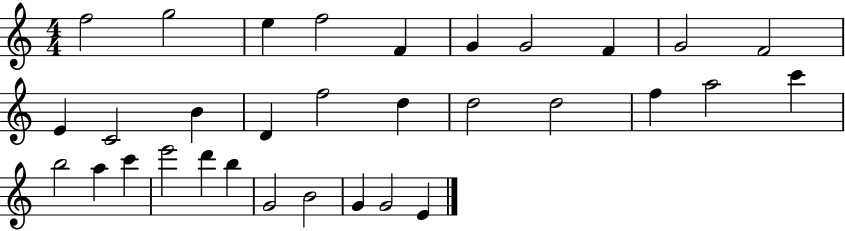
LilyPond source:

{
  \clef treble
  \numericTimeSignature
  \time 4/4
  \key c \major
  f''2 g''2 | e''4 f''2 f'4 | g'4 g'2 f'4 | g'2 f'2 | \break e'4 c'2 b'4 | d'4 f''2 d''4 | d''2 d''2 | f''4 a''2 c'''4 | \break b''2 a''4 c'''4 | e'''2 d'''4 b''4 | g'2 b'2 | g'4 g'2 e'4 | \break \bar "|."
}